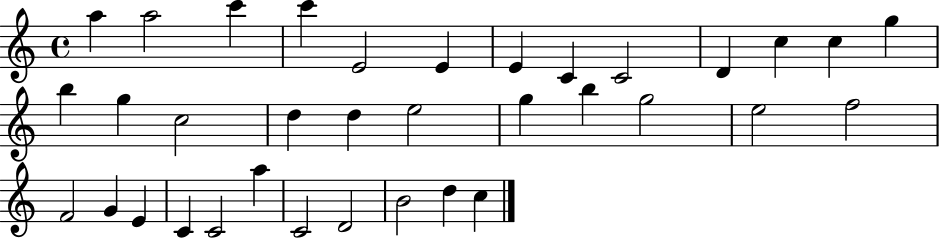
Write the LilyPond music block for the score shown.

{
  \clef treble
  \time 4/4
  \defaultTimeSignature
  \key c \major
  a''4 a''2 c'''4 | c'''4 e'2 e'4 | e'4 c'4 c'2 | d'4 c''4 c''4 g''4 | \break b''4 g''4 c''2 | d''4 d''4 e''2 | g''4 b''4 g''2 | e''2 f''2 | \break f'2 g'4 e'4 | c'4 c'2 a''4 | c'2 d'2 | b'2 d''4 c''4 | \break \bar "|."
}